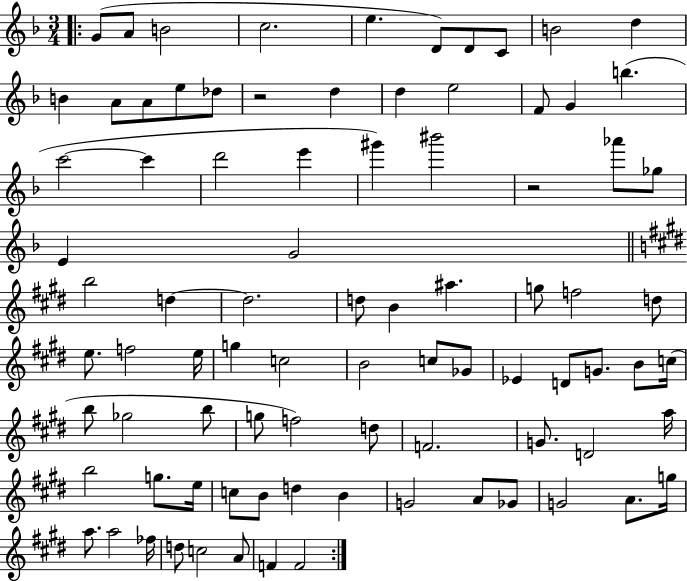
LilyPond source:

{
  \clef treble
  \numericTimeSignature
  \time 3/4
  \key f \major
  \repeat volta 2 { \bar ".|:" g'8( a'8 b'2 | c''2. | e''4. d'8) d'8 c'8 | b'2 d''4 | \break b'4 a'8 a'8 e''8 des''8 | r2 d''4 | d''4 e''2 | f'8 g'4 b''4.( | \break c'''2~ c'''4 | d'''2 e'''4 | gis'''4) bis'''2 | r2 aes'''8 ges''8 | \break e'4 g'2 | \bar "||" \break \key e \major b''2 d''4~ | d''2. | d''8 b'4 ais''4. | g''8 f''2 d''8 | \break e''8. f''2 e''16 | g''4 c''2 | b'2 c''8 ges'8 | ees'4 d'8 g'8. b'8 c''16( | \break b''8 ges''2 b''8 | g''8 f''2) d''8 | f'2. | g'8. d'2 a''16 | \break b''2 g''8. e''16 | c''8 b'8 d''4 b'4 | g'2 a'8 ges'8 | g'2 a'8. g''16 | \break a''8. a''2 fes''16 | d''8 c''2 a'8 | f'4 f'2 | }
}